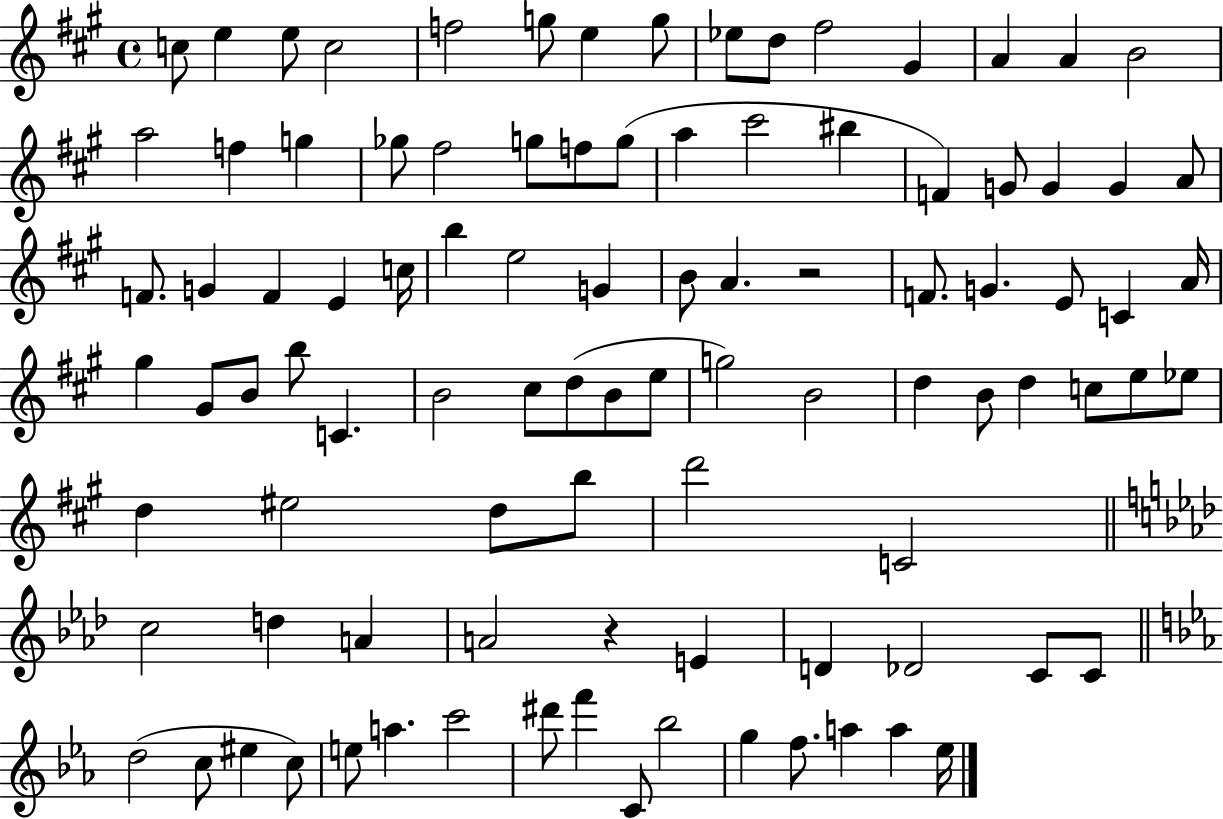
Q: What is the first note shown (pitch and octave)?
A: C5